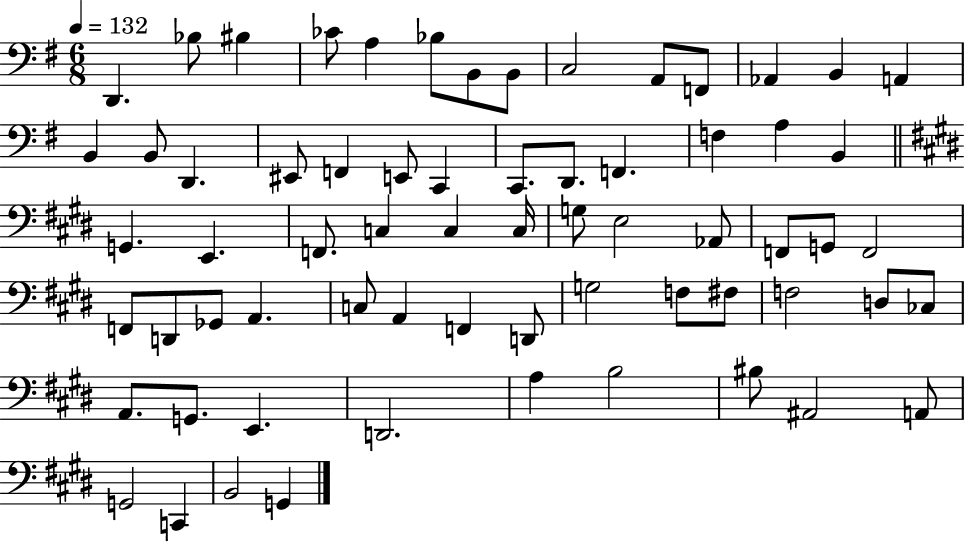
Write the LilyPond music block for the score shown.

{
  \clef bass
  \numericTimeSignature
  \time 6/8
  \key g \major
  \tempo 4 = 132
  d,4. bes8 bis4 | ces'8 a4 bes8 b,8 b,8 | c2 a,8 f,8 | aes,4 b,4 a,4 | \break b,4 b,8 d,4. | eis,8 f,4 e,8 c,4 | c,8. d,8. f,4. | f4 a4 b,4 | \break \bar "||" \break \key e \major g,4. e,4. | f,8. c4 c4 c16 | g8 e2 aes,8 | f,8 g,8 f,2 | \break f,8 d,8 ges,8 a,4. | c8 a,4 f,4 d,8 | g2 f8 fis8 | f2 d8 ces8 | \break a,8. g,8. e,4. | d,2. | a4 b2 | bis8 ais,2 a,8 | \break g,2 c,4 | b,2 g,4 | \bar "|."
}